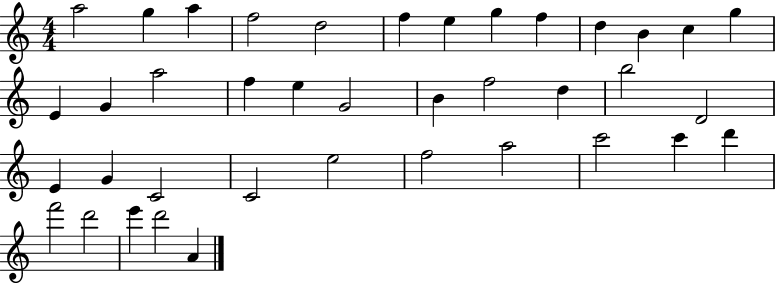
A5/h G5/q A5/q F5/h D5/h F5/q E5/q G5/q F5/q D5/q B4/q C5/q G5/q E4/q G4/q A5/h F5/q E5/q G4/h B4/q F5/h D5/q B5/h D4/h E4/q G4/q C4/h C4/h E5/h F5/h A5/h C6/h C6/q D6/q F6/h D6/h E6/q D6/h A4/q